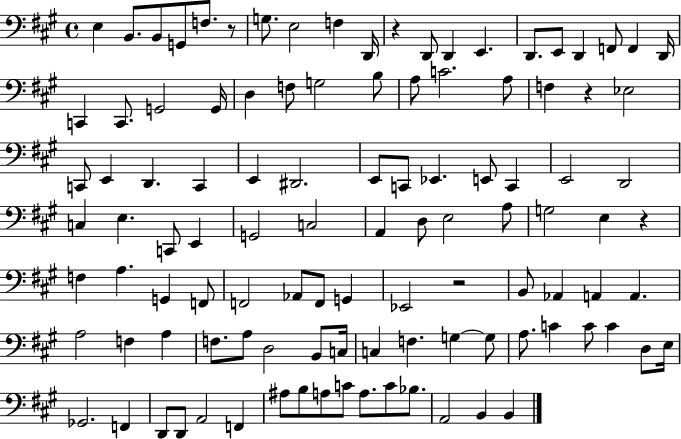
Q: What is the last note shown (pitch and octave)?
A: B2